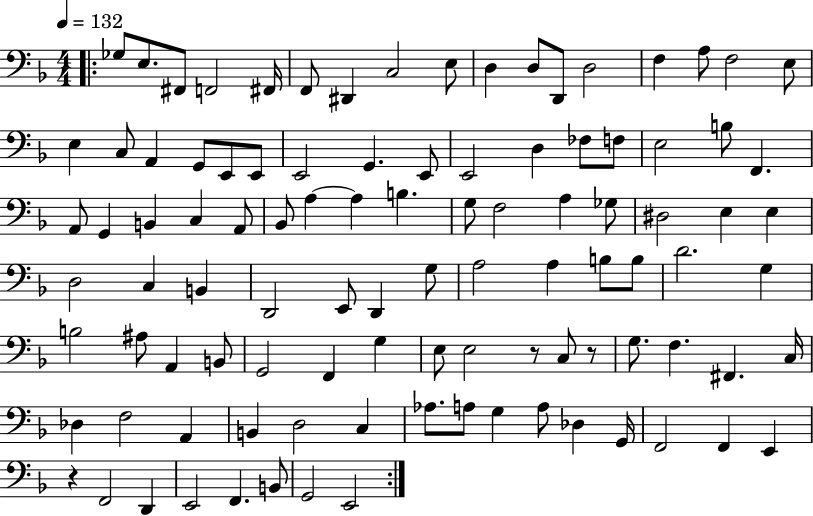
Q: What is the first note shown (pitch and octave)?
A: Gb3